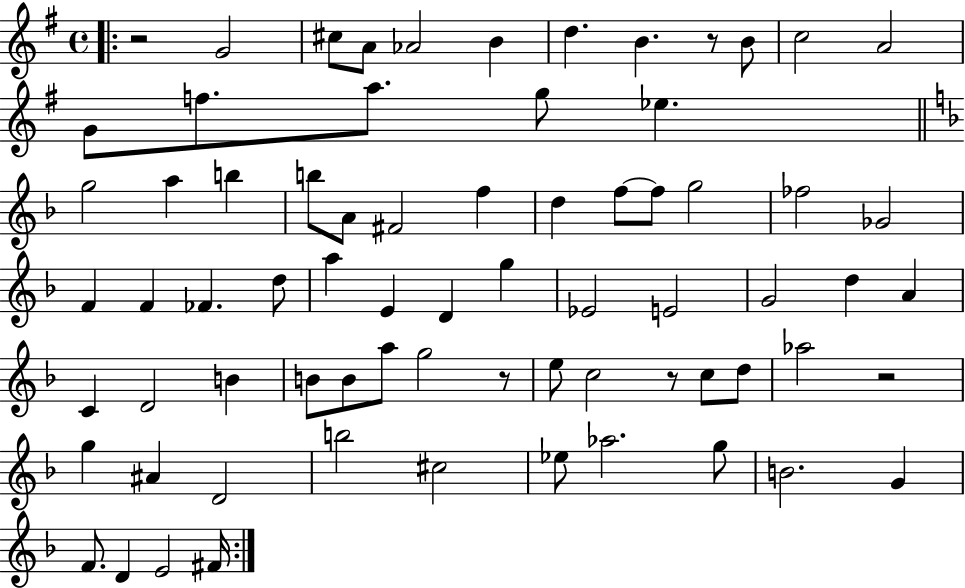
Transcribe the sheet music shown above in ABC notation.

X:1
T:
M:C
L:1/8
K:G
|: z4 G4 | ^c A _A4 B2 | d3 B3 z B | c4 A4 |
G =f3/2 a3/2 g _e3 ||
K:Dm
g4 a2 =b2 | =b A ^F4 =f2 | d2 f- f g4 | _f4 _G4 |
F2 F2 _F3 d | a2 E2 D2 g2 | _E4 =E4 | G4 d2 A2 |
C2 D4 =B2 | =B =B a g4 z | e c4 z c d | _a4 z4 |
g2 ^A2 D4 | =b4 ^c4 | _e _a6 g | =B6 G2 |
F3/2 D2 E4 ^F/2 :|